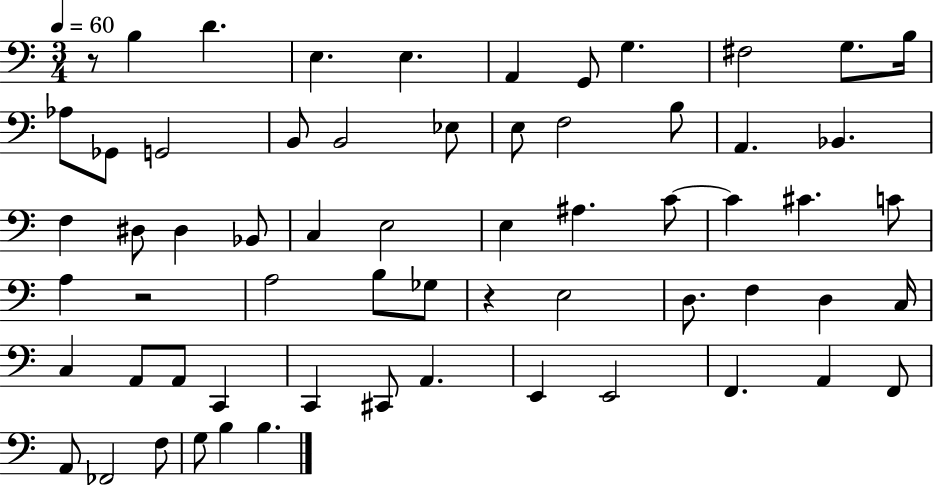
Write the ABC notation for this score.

X:1
T:
M:3/4
L:1/8
Q:1/4=60
K:C clef=bass
z B,2 D3 | E,3 E,3 | A,,2 G,, G,3 | ^F,4 G,3/2 B,/2 |
_A, _G,, =G,,4 | B,, B,,4 _E, | E, F,4 B, | A,,3 _B,,3 |
F,2 ^D, ^D,2 _B,, | C,2 E,4 | E,2 ^A,3 C- | C2 ^C3 =C |
A,2 z4 | A,4 B, _G, | z2 E,4 | D,3/2 F,2 D,2 C,/2 |
C,2 A,, A,, C,,2 | C,,2 ^C,, A,,3 | E,,2 E,,4 | F,,3 A,,2 F,, |
A,, _F,,4 =F, | G, B,2 B,3 |]